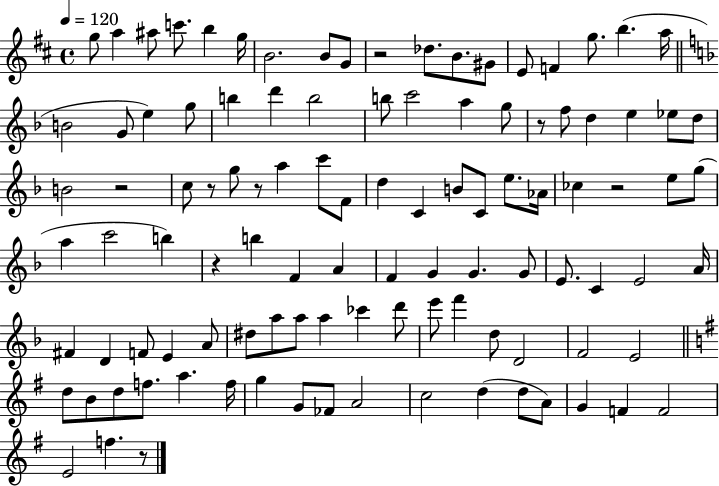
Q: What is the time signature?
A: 4/4